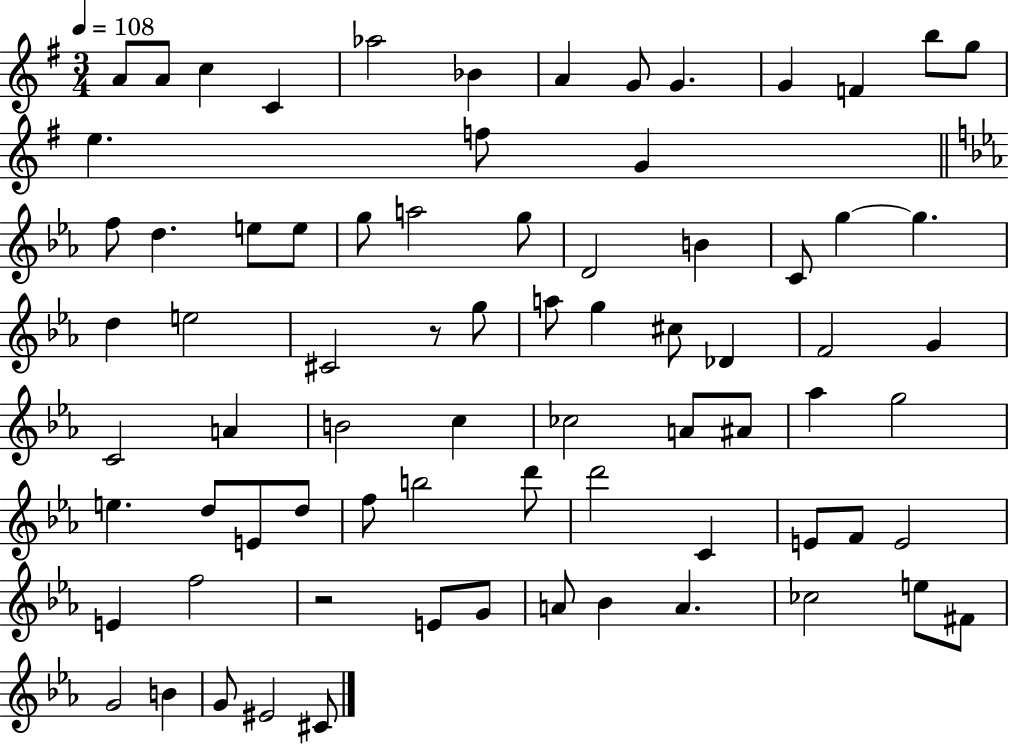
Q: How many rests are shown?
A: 2